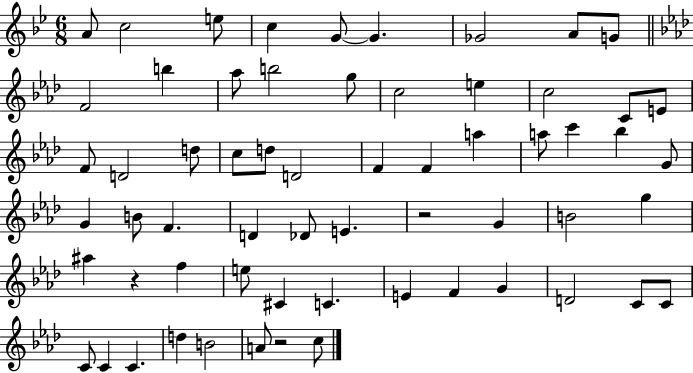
{
  \clef treble
  \numericTimeSignature
  \time 6/8
  \key bes \major
  a'8 c''2 e''8 | c''4 g'8~ g'4. | ges'2 a'8 g'8 | \bar "||" \break \key f \minor f'2 b''4 | aes''8 b''2 g''8 | c''2 e''4 | c''2 c'8 e'8 | \break f'8 d'2 d''8 | c''8 d''8 d'2 | f'4 f'4 a''4 | a''8 c'''4 bes''4 g'8 | \break g'4 b'8 f'4. | d'4 des'8 e'4. | r2 g'4 | b'2 g''4 | \break ais''4 r4 f''4 | e''8 cis'4 c'4. | e'4 f'4 g'4 | d'2 c'8 c'8 | \break c'8 c'4 c'4. | d''4 b'2 | a'8 r2 c''8 | \bar "|."
}